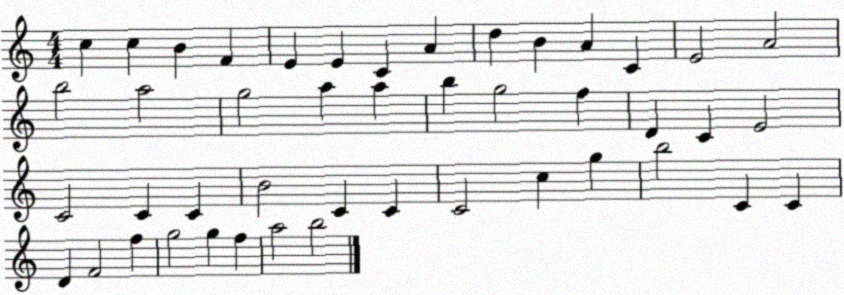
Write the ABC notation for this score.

X:1
T:
M:4/4
L:1/8
K:C
c2 c2 B2 F2 | E2 E2 C2 A2 | d2 B2 A2 C2 | E4 A4 |
b4 a4 | g4 a2 a2 | b2 g4 f2 | D2 C2 E4 |
C4 C2 C2 | B4 C2 C2 | C4 c2 g2 | b4 C2 C2 |
D2 F4 f2 | g4 g2 f2 | a4 b4 |]